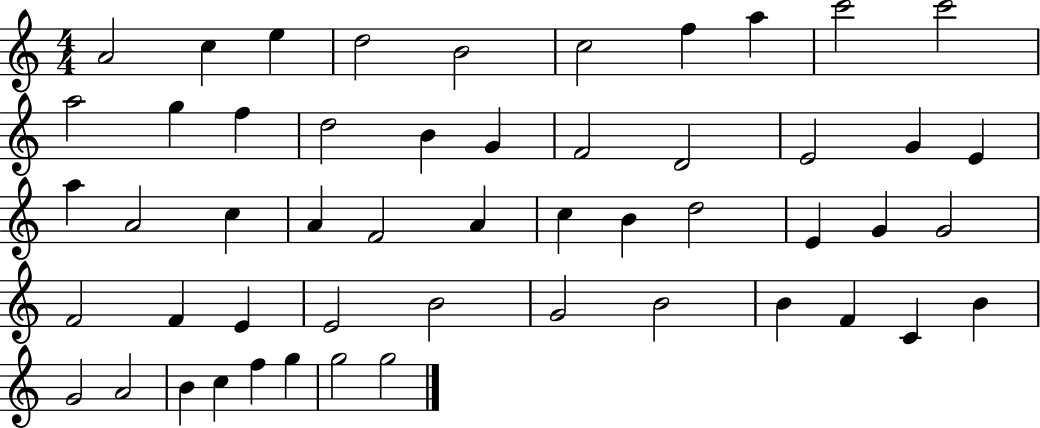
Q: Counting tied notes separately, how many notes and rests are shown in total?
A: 52